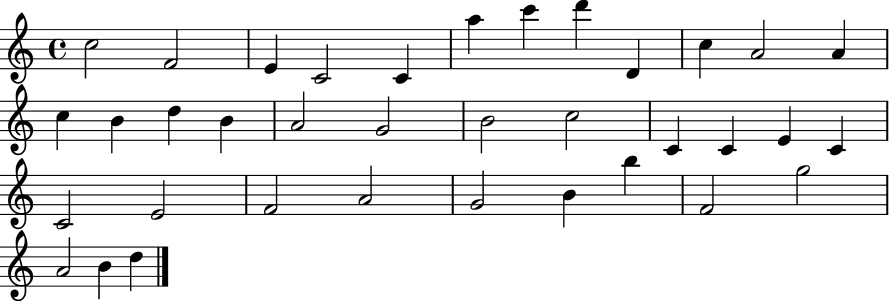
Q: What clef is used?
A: treble